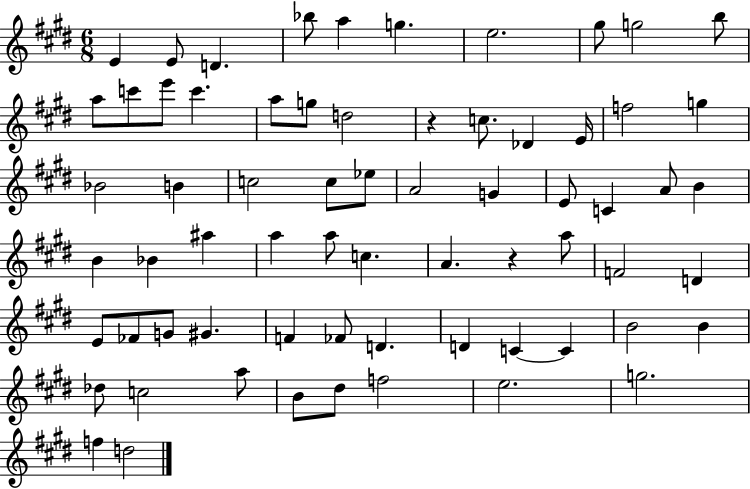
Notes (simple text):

E4/q E4/e D4/q. Bb5/e A5/q G5/q. E5/h. G#5/e G5/h B5/e A5/e C6/e E6/e C6/q. A5/e G5/e D5/h R/q C5/e. Db4/q E4/s F5/h G5/q Bb4/h B4/q C5/h C5/e Eb5/e A4/h G4/q E4/e C4/q A4/e B4/q B4/q Bb4/q A#5/q A5/q A5/e C5/q. A4/q. R/q A5/e F4/h D4/q E4/e Fb4/e G4/e G#4/q. F4/q Fb4/e D4/q. D4/q C4/q C4/q B4/h B4/q Db5/e C5/h A5/e B4/e D#5/e F5/h E5/h. G5/h. F5/q D5/h